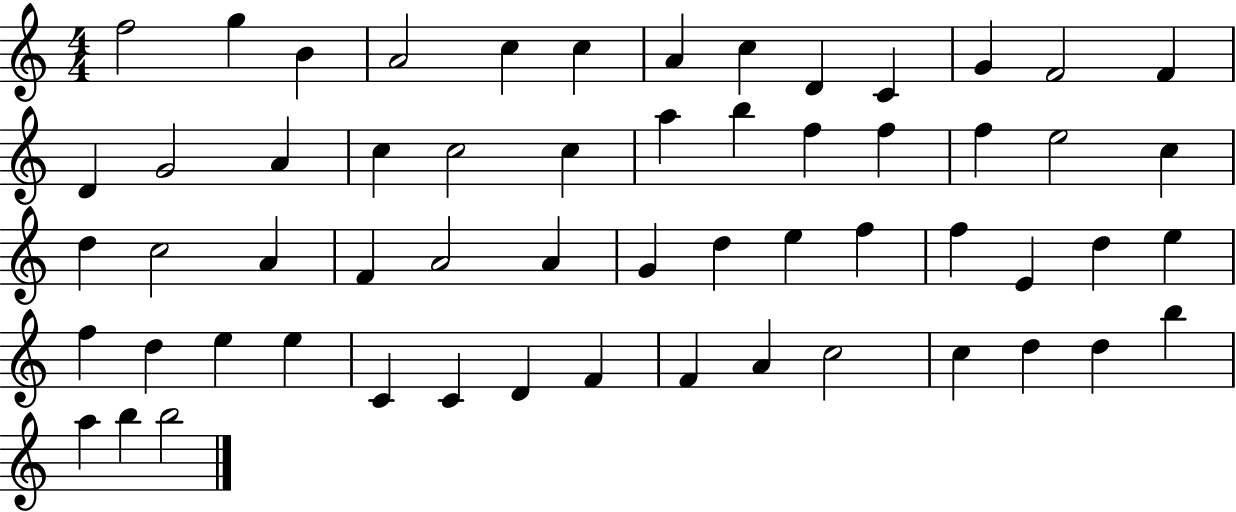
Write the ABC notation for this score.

X:1
T:
M:4/4
L:1/8
K:C
f4 g2 B2 | A4 c2 c2 | A2 c2 D2 C2 | G2 F4 F2 |
D2 G4 A2 | c2 c4 c2 | a2 b2 f2 f2 | f2 e4 c2 |
d2 c4 A2 | F2 A4 A2 | G2 d2 e2 f2 | f2 E2 d2 e2 |
f2 d2 e2 e2 | C2 C2 D2 F2 | F2 A2 c4 | c2 d2 d2 b2 |
a2 b2 b4 |]